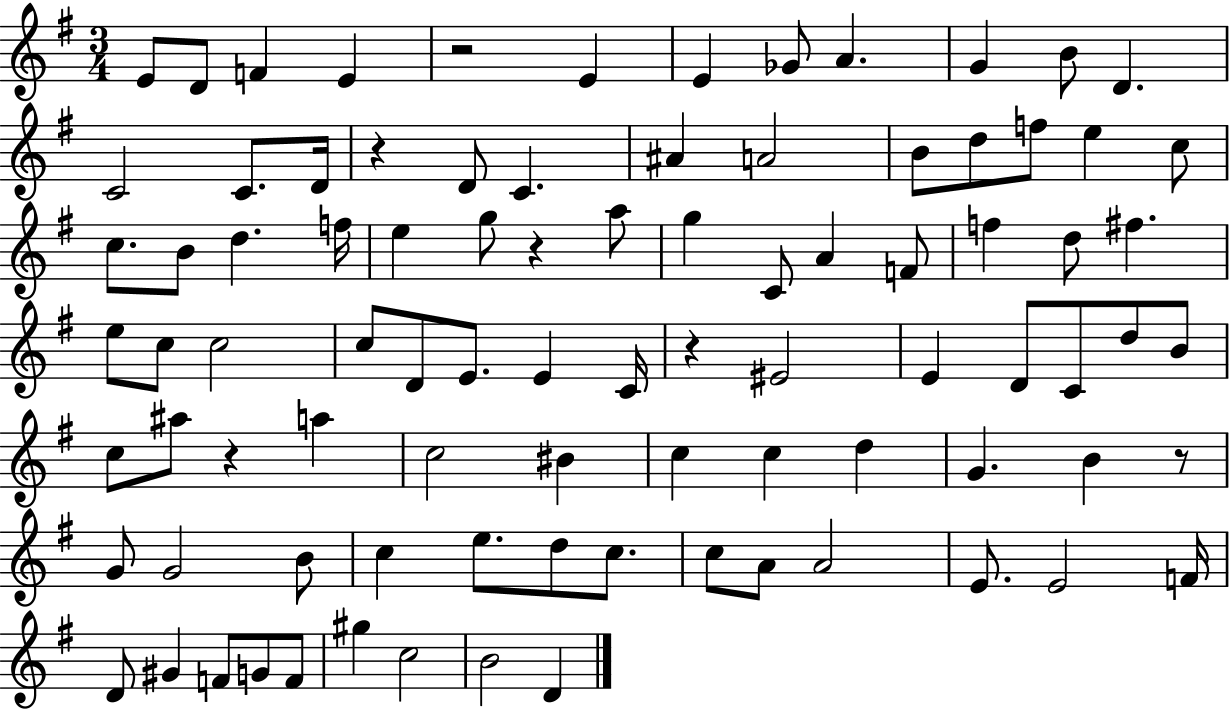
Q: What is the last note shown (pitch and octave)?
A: D4